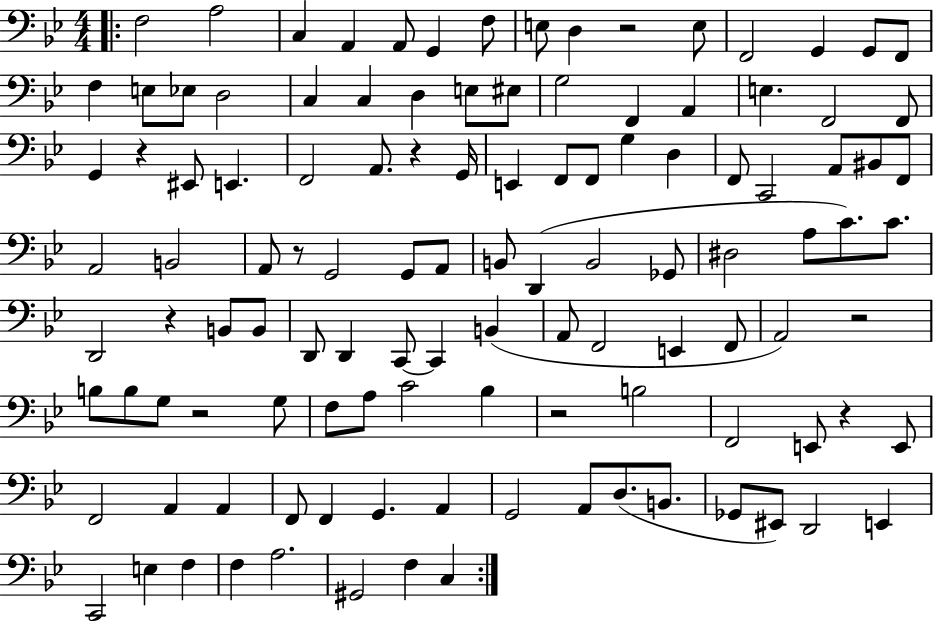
{
  \clef bass
  \numericTimeSignature
  \time 4/4
  \key bes \major
  \repeat volta 2 { \bar ".|:" f2 a2 | c4 a,4 a,8 g,4 f8 | e8 d4 r2 e8 | f,2 g,4 g,8 f,8 | \break f4 e8 ees8 d2 | c4 c4 d4 e8 eis8 | g2 f,4 a,4 | e4. f,2 f,8 | \break g,4 r4 eis,8 e,4. | f,2 a,8. r4 g,16 | e,4 f,8 f,8 g4 d4 | f,8 c,2 a,8 bis,8 f,8 | \break a,2 b,2 | a,8 r8 g,2 g,8 a,8 | b,8 d,4( b,2 ges,8 | dis2 a8 c'8.) c'8. | \break d,2 r4 b,8 b,8 | d,8 d,4 c,8~ c,4 b,4( | a,8 f,2 e,4 f,8 | a,2) r2 | \break b8 b8 g8 r2 g8 | f8 a8 c'2 bes4 | r2 b2 | f,2 e,8 r4 e,8 | \break f,2 a,4 a,4 | f,8 f,4 g,4. a,4 | g,2 a,8 d8.( b,8. | ges,8 eis,8) d,2 e,4 | \break c,2 e4 f4 | f4 a2. | gis,2 f4 c4 | }
}